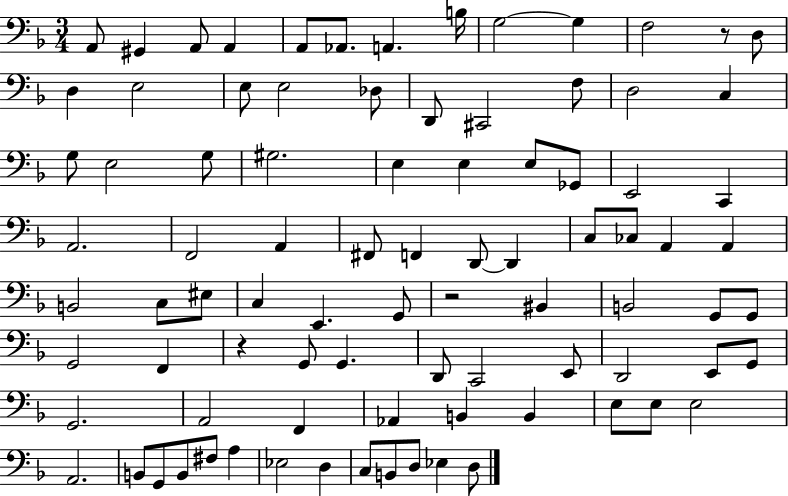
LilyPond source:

{
  \clef bass
  \numericTimeSignature
  \time 3/4
  \key f \major
  a,8 gis,4 a,8 a,4 | a,8 aes,8. a,4. b16 | g2~ g4 | f2 r8 d8 | \break d4 e2 | e8 e2 des8 | d,8 cis,2 f8 | d2 c4 | \break g8 e2 g8 | gis2. | e4 e4 e8 ges,8 | e,2 c,4 | \break a,2. | f,2 a,4 | fis,8 f,4 d,8~ d,4 | c8 ces8 a,4 a,4 | \break b,2 c8 eis8 | c4 e,4. g,8 | r2 bis,4 | b,2 g,8 g,8 | \break g,2 f,4 | r4 g,8 g,4. | d,8 c,2 e,8 | d,2 e,8 g,8 | \break g,2. | a,2 f,4 | aes,4 b,4 b,4 | e8 e8 e2 | \break a,2. | b,8 g,8 b,8 fis8 a4 | ees2 d4 | c8 b,8 d8 ees4 d8 | \break \bar "|."
}